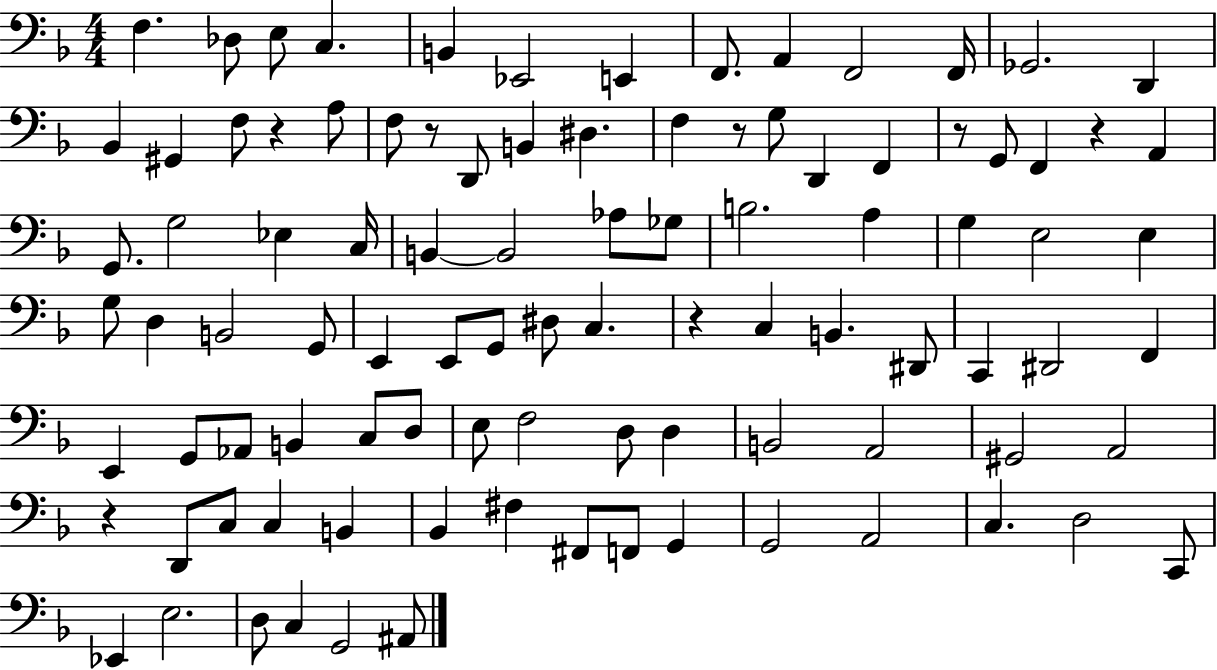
F3/q. Db3/e E3/e C3/q. B2/q Eb2/h E2/q F2/e. A2/q F2/h F2/s Gb2/h. D2/q Bb2/q G#2/q F3/e R/q A3/e F3/e R/e D2/e B2/q D#3/q. F3/q R/e G3/e D2/q F2/q R/e G2/e F2/q R/q A2/q G2/e. G3/h Eb3/q C3/s B2/q B2/h Ab3/e Gb3/e B3/h. A3/q G3/q E3/h E3/q G3/e D3/q B2/h G2/e E2/q E2/e G2/e D#3/e C3/q. R/q C3/q B2/q. D#2/e C2/q D#2/h F2/q E2/q G2/e Ab2/e B2/q C3/e D3/e E3/e F3/h D3/e D3/q B2/h A2/h G#2/h A2/h R/q D2/e C3/e C3/q B2/q Bb2/q F#3/q F#2/e F2/e G2/q G2/h A2/h C3/q. D3/h C2/e Eb2/q E3/h. D3/e C3/q G2/h A#2/e